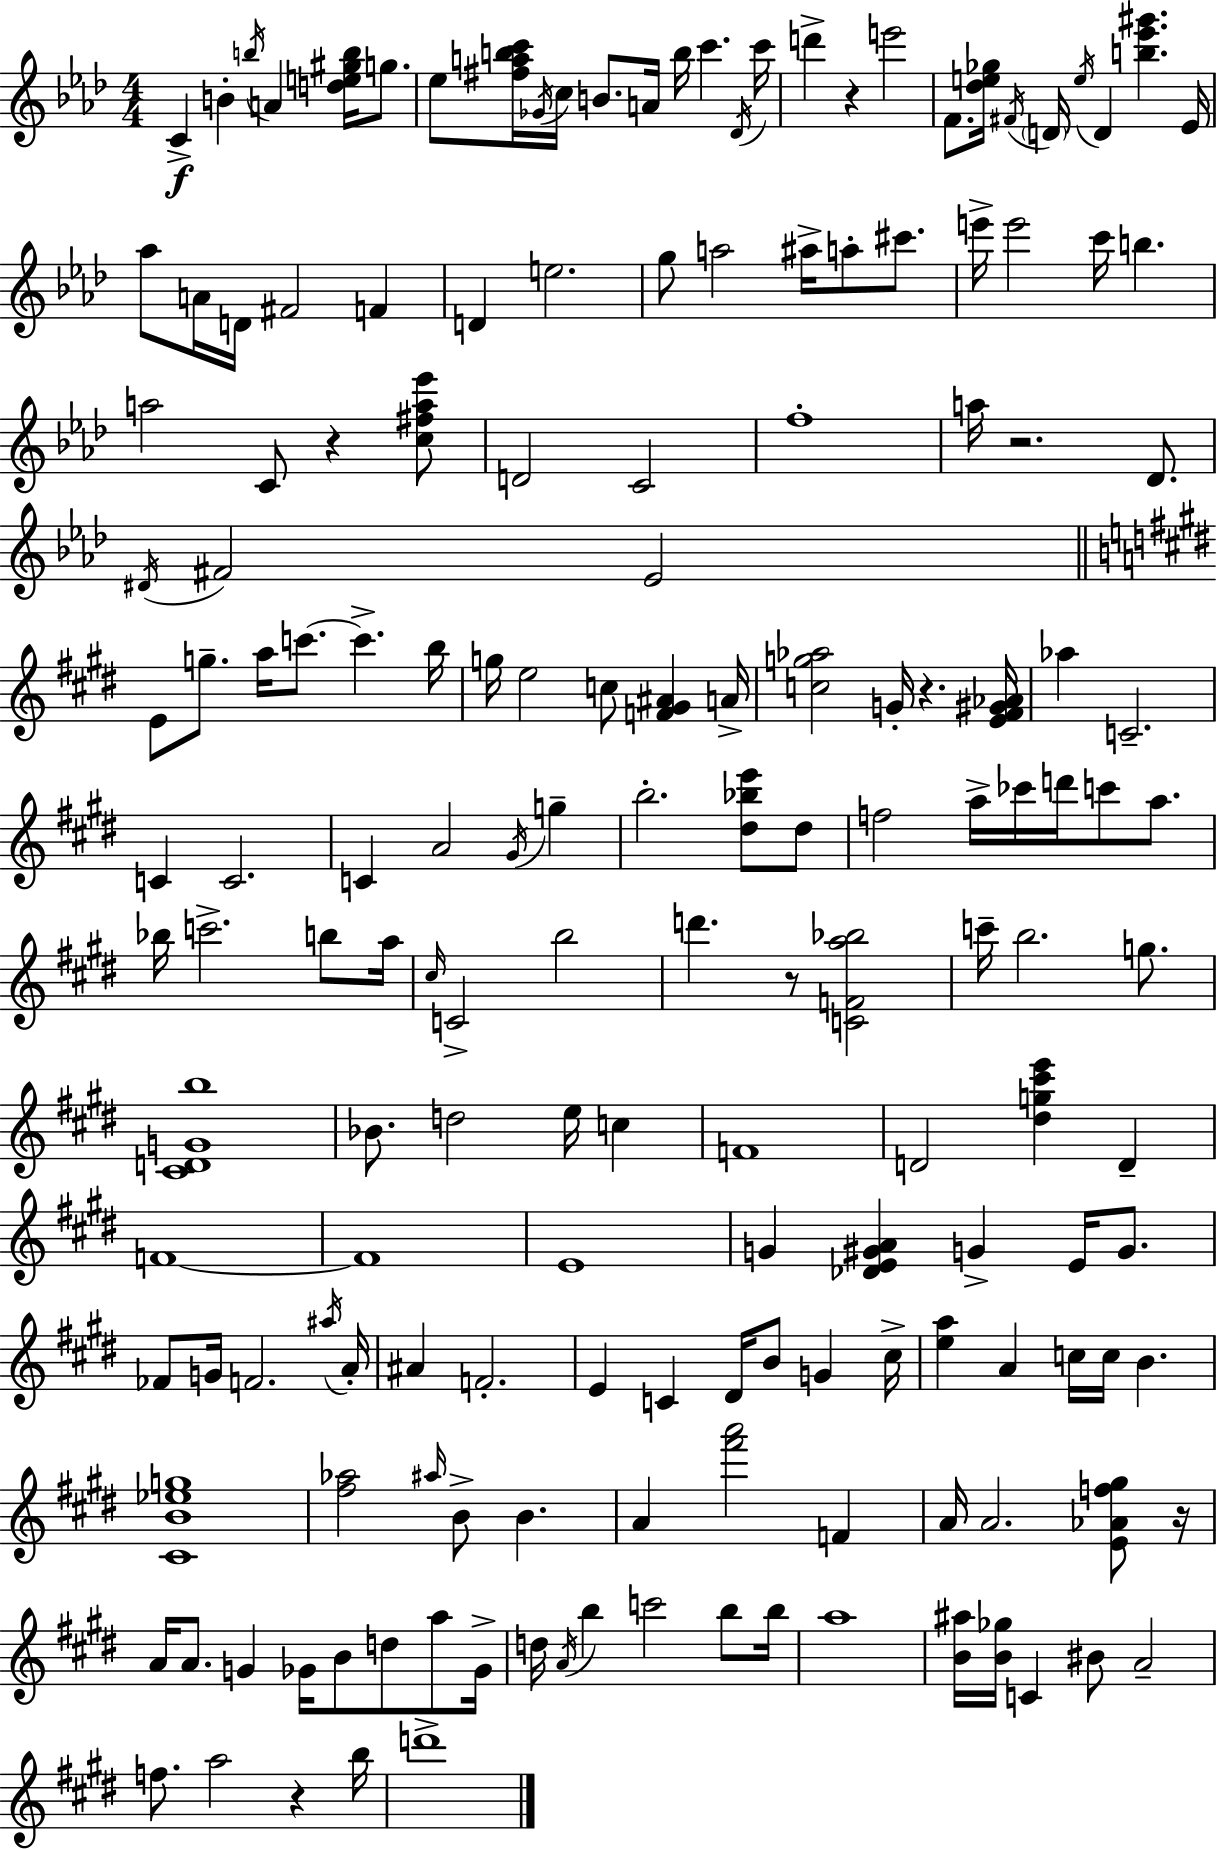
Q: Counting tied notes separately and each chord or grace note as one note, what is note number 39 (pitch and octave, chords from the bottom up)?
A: E6